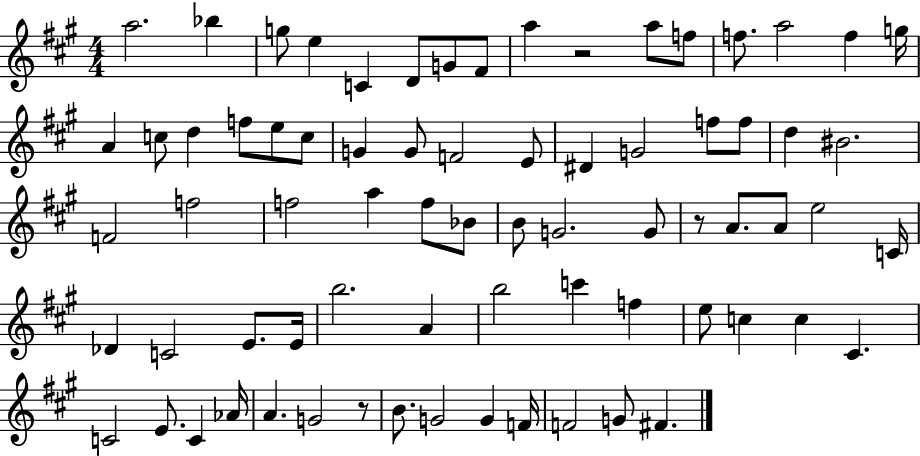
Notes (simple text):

A5/h. Bb5/q G5/e E5/q C4/q D4/e G4/e F#4/e A5/q R/h A5/e F5/e F5/e. A5/h F5/q G5/s A4/q C5/e D5/q F5/e E5/e C5/e G4/q G4/e F4/h E4/e D#4/q G4/h F5/e F5/e D5/q B#4/h. F4/h F5/h F5/h A5/q F5/e Bb4/e B4/e G4/h. G4/e R/e A4/e. A4/e E5/h C4/s Db4/q C4/h E4/e. E4/s B5/h. A4/q B5/h C6/q F5/q E5/e C5/q C5/q C#4/q. C4/h E4/e. C4/q Ab4/s A4/q. G4/h R/e B4/e. G4/h G4/q F4/s F4/h G4/e F#4/q.